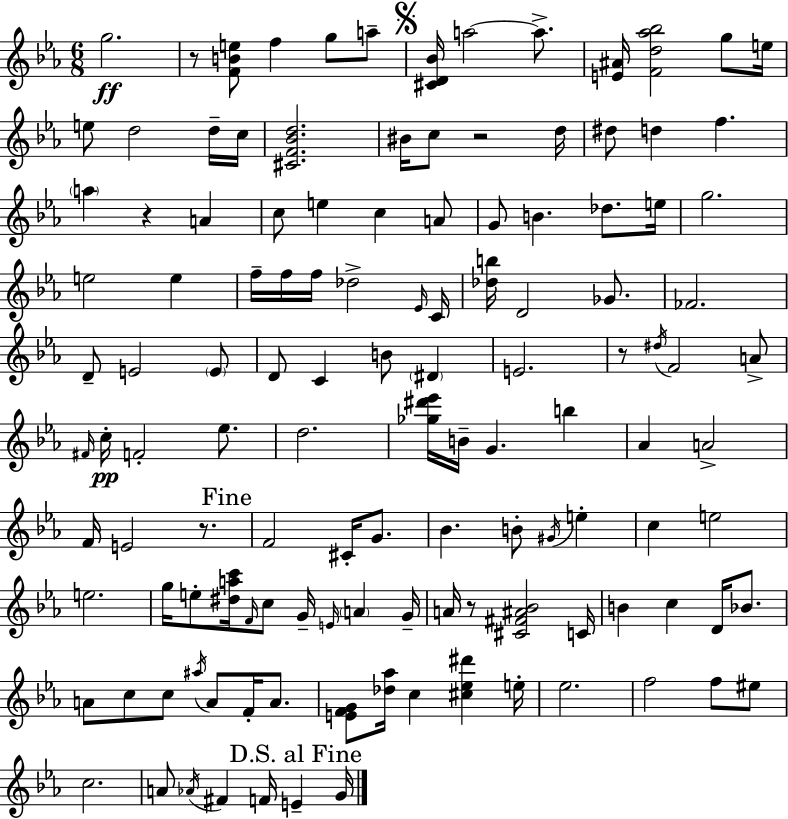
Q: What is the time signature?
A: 6/8